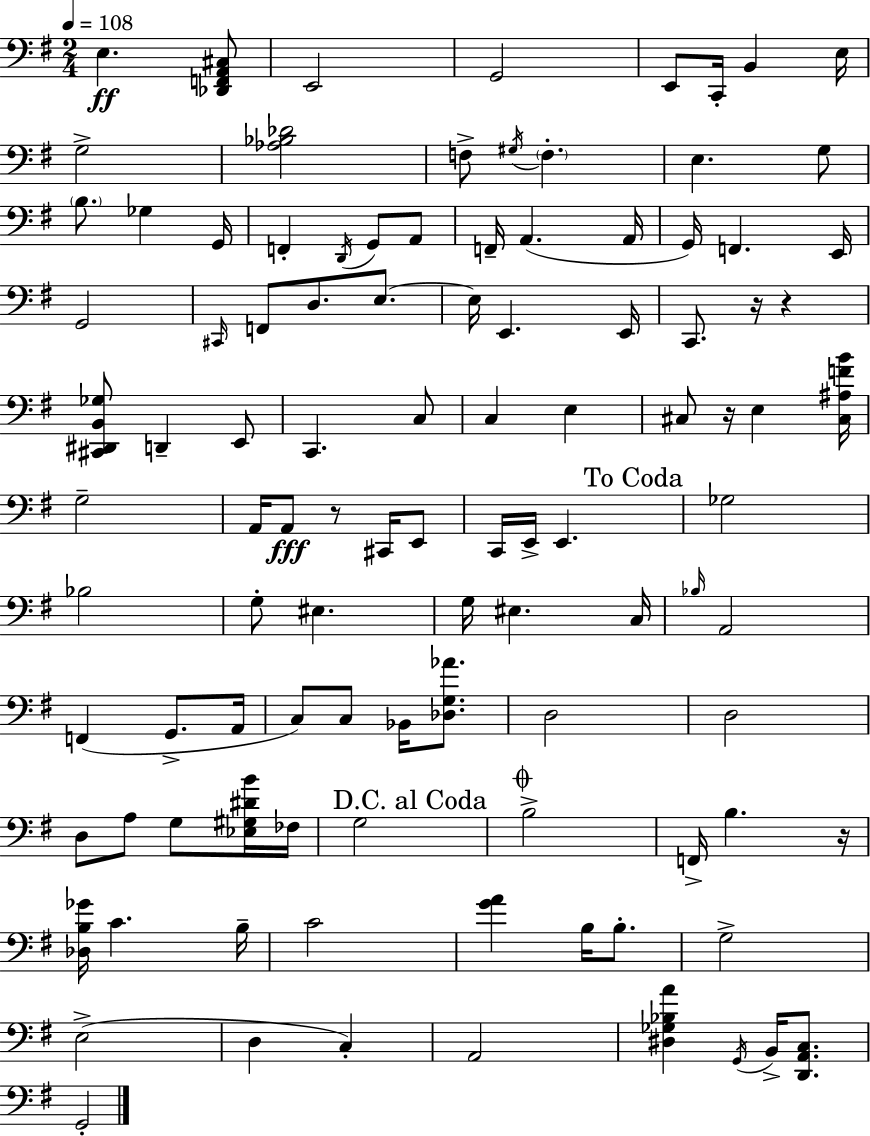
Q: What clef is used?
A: bass